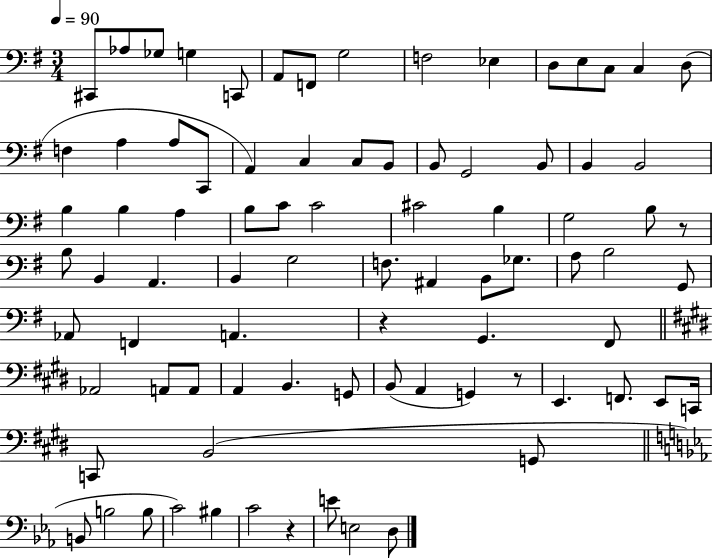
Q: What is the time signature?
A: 3/4